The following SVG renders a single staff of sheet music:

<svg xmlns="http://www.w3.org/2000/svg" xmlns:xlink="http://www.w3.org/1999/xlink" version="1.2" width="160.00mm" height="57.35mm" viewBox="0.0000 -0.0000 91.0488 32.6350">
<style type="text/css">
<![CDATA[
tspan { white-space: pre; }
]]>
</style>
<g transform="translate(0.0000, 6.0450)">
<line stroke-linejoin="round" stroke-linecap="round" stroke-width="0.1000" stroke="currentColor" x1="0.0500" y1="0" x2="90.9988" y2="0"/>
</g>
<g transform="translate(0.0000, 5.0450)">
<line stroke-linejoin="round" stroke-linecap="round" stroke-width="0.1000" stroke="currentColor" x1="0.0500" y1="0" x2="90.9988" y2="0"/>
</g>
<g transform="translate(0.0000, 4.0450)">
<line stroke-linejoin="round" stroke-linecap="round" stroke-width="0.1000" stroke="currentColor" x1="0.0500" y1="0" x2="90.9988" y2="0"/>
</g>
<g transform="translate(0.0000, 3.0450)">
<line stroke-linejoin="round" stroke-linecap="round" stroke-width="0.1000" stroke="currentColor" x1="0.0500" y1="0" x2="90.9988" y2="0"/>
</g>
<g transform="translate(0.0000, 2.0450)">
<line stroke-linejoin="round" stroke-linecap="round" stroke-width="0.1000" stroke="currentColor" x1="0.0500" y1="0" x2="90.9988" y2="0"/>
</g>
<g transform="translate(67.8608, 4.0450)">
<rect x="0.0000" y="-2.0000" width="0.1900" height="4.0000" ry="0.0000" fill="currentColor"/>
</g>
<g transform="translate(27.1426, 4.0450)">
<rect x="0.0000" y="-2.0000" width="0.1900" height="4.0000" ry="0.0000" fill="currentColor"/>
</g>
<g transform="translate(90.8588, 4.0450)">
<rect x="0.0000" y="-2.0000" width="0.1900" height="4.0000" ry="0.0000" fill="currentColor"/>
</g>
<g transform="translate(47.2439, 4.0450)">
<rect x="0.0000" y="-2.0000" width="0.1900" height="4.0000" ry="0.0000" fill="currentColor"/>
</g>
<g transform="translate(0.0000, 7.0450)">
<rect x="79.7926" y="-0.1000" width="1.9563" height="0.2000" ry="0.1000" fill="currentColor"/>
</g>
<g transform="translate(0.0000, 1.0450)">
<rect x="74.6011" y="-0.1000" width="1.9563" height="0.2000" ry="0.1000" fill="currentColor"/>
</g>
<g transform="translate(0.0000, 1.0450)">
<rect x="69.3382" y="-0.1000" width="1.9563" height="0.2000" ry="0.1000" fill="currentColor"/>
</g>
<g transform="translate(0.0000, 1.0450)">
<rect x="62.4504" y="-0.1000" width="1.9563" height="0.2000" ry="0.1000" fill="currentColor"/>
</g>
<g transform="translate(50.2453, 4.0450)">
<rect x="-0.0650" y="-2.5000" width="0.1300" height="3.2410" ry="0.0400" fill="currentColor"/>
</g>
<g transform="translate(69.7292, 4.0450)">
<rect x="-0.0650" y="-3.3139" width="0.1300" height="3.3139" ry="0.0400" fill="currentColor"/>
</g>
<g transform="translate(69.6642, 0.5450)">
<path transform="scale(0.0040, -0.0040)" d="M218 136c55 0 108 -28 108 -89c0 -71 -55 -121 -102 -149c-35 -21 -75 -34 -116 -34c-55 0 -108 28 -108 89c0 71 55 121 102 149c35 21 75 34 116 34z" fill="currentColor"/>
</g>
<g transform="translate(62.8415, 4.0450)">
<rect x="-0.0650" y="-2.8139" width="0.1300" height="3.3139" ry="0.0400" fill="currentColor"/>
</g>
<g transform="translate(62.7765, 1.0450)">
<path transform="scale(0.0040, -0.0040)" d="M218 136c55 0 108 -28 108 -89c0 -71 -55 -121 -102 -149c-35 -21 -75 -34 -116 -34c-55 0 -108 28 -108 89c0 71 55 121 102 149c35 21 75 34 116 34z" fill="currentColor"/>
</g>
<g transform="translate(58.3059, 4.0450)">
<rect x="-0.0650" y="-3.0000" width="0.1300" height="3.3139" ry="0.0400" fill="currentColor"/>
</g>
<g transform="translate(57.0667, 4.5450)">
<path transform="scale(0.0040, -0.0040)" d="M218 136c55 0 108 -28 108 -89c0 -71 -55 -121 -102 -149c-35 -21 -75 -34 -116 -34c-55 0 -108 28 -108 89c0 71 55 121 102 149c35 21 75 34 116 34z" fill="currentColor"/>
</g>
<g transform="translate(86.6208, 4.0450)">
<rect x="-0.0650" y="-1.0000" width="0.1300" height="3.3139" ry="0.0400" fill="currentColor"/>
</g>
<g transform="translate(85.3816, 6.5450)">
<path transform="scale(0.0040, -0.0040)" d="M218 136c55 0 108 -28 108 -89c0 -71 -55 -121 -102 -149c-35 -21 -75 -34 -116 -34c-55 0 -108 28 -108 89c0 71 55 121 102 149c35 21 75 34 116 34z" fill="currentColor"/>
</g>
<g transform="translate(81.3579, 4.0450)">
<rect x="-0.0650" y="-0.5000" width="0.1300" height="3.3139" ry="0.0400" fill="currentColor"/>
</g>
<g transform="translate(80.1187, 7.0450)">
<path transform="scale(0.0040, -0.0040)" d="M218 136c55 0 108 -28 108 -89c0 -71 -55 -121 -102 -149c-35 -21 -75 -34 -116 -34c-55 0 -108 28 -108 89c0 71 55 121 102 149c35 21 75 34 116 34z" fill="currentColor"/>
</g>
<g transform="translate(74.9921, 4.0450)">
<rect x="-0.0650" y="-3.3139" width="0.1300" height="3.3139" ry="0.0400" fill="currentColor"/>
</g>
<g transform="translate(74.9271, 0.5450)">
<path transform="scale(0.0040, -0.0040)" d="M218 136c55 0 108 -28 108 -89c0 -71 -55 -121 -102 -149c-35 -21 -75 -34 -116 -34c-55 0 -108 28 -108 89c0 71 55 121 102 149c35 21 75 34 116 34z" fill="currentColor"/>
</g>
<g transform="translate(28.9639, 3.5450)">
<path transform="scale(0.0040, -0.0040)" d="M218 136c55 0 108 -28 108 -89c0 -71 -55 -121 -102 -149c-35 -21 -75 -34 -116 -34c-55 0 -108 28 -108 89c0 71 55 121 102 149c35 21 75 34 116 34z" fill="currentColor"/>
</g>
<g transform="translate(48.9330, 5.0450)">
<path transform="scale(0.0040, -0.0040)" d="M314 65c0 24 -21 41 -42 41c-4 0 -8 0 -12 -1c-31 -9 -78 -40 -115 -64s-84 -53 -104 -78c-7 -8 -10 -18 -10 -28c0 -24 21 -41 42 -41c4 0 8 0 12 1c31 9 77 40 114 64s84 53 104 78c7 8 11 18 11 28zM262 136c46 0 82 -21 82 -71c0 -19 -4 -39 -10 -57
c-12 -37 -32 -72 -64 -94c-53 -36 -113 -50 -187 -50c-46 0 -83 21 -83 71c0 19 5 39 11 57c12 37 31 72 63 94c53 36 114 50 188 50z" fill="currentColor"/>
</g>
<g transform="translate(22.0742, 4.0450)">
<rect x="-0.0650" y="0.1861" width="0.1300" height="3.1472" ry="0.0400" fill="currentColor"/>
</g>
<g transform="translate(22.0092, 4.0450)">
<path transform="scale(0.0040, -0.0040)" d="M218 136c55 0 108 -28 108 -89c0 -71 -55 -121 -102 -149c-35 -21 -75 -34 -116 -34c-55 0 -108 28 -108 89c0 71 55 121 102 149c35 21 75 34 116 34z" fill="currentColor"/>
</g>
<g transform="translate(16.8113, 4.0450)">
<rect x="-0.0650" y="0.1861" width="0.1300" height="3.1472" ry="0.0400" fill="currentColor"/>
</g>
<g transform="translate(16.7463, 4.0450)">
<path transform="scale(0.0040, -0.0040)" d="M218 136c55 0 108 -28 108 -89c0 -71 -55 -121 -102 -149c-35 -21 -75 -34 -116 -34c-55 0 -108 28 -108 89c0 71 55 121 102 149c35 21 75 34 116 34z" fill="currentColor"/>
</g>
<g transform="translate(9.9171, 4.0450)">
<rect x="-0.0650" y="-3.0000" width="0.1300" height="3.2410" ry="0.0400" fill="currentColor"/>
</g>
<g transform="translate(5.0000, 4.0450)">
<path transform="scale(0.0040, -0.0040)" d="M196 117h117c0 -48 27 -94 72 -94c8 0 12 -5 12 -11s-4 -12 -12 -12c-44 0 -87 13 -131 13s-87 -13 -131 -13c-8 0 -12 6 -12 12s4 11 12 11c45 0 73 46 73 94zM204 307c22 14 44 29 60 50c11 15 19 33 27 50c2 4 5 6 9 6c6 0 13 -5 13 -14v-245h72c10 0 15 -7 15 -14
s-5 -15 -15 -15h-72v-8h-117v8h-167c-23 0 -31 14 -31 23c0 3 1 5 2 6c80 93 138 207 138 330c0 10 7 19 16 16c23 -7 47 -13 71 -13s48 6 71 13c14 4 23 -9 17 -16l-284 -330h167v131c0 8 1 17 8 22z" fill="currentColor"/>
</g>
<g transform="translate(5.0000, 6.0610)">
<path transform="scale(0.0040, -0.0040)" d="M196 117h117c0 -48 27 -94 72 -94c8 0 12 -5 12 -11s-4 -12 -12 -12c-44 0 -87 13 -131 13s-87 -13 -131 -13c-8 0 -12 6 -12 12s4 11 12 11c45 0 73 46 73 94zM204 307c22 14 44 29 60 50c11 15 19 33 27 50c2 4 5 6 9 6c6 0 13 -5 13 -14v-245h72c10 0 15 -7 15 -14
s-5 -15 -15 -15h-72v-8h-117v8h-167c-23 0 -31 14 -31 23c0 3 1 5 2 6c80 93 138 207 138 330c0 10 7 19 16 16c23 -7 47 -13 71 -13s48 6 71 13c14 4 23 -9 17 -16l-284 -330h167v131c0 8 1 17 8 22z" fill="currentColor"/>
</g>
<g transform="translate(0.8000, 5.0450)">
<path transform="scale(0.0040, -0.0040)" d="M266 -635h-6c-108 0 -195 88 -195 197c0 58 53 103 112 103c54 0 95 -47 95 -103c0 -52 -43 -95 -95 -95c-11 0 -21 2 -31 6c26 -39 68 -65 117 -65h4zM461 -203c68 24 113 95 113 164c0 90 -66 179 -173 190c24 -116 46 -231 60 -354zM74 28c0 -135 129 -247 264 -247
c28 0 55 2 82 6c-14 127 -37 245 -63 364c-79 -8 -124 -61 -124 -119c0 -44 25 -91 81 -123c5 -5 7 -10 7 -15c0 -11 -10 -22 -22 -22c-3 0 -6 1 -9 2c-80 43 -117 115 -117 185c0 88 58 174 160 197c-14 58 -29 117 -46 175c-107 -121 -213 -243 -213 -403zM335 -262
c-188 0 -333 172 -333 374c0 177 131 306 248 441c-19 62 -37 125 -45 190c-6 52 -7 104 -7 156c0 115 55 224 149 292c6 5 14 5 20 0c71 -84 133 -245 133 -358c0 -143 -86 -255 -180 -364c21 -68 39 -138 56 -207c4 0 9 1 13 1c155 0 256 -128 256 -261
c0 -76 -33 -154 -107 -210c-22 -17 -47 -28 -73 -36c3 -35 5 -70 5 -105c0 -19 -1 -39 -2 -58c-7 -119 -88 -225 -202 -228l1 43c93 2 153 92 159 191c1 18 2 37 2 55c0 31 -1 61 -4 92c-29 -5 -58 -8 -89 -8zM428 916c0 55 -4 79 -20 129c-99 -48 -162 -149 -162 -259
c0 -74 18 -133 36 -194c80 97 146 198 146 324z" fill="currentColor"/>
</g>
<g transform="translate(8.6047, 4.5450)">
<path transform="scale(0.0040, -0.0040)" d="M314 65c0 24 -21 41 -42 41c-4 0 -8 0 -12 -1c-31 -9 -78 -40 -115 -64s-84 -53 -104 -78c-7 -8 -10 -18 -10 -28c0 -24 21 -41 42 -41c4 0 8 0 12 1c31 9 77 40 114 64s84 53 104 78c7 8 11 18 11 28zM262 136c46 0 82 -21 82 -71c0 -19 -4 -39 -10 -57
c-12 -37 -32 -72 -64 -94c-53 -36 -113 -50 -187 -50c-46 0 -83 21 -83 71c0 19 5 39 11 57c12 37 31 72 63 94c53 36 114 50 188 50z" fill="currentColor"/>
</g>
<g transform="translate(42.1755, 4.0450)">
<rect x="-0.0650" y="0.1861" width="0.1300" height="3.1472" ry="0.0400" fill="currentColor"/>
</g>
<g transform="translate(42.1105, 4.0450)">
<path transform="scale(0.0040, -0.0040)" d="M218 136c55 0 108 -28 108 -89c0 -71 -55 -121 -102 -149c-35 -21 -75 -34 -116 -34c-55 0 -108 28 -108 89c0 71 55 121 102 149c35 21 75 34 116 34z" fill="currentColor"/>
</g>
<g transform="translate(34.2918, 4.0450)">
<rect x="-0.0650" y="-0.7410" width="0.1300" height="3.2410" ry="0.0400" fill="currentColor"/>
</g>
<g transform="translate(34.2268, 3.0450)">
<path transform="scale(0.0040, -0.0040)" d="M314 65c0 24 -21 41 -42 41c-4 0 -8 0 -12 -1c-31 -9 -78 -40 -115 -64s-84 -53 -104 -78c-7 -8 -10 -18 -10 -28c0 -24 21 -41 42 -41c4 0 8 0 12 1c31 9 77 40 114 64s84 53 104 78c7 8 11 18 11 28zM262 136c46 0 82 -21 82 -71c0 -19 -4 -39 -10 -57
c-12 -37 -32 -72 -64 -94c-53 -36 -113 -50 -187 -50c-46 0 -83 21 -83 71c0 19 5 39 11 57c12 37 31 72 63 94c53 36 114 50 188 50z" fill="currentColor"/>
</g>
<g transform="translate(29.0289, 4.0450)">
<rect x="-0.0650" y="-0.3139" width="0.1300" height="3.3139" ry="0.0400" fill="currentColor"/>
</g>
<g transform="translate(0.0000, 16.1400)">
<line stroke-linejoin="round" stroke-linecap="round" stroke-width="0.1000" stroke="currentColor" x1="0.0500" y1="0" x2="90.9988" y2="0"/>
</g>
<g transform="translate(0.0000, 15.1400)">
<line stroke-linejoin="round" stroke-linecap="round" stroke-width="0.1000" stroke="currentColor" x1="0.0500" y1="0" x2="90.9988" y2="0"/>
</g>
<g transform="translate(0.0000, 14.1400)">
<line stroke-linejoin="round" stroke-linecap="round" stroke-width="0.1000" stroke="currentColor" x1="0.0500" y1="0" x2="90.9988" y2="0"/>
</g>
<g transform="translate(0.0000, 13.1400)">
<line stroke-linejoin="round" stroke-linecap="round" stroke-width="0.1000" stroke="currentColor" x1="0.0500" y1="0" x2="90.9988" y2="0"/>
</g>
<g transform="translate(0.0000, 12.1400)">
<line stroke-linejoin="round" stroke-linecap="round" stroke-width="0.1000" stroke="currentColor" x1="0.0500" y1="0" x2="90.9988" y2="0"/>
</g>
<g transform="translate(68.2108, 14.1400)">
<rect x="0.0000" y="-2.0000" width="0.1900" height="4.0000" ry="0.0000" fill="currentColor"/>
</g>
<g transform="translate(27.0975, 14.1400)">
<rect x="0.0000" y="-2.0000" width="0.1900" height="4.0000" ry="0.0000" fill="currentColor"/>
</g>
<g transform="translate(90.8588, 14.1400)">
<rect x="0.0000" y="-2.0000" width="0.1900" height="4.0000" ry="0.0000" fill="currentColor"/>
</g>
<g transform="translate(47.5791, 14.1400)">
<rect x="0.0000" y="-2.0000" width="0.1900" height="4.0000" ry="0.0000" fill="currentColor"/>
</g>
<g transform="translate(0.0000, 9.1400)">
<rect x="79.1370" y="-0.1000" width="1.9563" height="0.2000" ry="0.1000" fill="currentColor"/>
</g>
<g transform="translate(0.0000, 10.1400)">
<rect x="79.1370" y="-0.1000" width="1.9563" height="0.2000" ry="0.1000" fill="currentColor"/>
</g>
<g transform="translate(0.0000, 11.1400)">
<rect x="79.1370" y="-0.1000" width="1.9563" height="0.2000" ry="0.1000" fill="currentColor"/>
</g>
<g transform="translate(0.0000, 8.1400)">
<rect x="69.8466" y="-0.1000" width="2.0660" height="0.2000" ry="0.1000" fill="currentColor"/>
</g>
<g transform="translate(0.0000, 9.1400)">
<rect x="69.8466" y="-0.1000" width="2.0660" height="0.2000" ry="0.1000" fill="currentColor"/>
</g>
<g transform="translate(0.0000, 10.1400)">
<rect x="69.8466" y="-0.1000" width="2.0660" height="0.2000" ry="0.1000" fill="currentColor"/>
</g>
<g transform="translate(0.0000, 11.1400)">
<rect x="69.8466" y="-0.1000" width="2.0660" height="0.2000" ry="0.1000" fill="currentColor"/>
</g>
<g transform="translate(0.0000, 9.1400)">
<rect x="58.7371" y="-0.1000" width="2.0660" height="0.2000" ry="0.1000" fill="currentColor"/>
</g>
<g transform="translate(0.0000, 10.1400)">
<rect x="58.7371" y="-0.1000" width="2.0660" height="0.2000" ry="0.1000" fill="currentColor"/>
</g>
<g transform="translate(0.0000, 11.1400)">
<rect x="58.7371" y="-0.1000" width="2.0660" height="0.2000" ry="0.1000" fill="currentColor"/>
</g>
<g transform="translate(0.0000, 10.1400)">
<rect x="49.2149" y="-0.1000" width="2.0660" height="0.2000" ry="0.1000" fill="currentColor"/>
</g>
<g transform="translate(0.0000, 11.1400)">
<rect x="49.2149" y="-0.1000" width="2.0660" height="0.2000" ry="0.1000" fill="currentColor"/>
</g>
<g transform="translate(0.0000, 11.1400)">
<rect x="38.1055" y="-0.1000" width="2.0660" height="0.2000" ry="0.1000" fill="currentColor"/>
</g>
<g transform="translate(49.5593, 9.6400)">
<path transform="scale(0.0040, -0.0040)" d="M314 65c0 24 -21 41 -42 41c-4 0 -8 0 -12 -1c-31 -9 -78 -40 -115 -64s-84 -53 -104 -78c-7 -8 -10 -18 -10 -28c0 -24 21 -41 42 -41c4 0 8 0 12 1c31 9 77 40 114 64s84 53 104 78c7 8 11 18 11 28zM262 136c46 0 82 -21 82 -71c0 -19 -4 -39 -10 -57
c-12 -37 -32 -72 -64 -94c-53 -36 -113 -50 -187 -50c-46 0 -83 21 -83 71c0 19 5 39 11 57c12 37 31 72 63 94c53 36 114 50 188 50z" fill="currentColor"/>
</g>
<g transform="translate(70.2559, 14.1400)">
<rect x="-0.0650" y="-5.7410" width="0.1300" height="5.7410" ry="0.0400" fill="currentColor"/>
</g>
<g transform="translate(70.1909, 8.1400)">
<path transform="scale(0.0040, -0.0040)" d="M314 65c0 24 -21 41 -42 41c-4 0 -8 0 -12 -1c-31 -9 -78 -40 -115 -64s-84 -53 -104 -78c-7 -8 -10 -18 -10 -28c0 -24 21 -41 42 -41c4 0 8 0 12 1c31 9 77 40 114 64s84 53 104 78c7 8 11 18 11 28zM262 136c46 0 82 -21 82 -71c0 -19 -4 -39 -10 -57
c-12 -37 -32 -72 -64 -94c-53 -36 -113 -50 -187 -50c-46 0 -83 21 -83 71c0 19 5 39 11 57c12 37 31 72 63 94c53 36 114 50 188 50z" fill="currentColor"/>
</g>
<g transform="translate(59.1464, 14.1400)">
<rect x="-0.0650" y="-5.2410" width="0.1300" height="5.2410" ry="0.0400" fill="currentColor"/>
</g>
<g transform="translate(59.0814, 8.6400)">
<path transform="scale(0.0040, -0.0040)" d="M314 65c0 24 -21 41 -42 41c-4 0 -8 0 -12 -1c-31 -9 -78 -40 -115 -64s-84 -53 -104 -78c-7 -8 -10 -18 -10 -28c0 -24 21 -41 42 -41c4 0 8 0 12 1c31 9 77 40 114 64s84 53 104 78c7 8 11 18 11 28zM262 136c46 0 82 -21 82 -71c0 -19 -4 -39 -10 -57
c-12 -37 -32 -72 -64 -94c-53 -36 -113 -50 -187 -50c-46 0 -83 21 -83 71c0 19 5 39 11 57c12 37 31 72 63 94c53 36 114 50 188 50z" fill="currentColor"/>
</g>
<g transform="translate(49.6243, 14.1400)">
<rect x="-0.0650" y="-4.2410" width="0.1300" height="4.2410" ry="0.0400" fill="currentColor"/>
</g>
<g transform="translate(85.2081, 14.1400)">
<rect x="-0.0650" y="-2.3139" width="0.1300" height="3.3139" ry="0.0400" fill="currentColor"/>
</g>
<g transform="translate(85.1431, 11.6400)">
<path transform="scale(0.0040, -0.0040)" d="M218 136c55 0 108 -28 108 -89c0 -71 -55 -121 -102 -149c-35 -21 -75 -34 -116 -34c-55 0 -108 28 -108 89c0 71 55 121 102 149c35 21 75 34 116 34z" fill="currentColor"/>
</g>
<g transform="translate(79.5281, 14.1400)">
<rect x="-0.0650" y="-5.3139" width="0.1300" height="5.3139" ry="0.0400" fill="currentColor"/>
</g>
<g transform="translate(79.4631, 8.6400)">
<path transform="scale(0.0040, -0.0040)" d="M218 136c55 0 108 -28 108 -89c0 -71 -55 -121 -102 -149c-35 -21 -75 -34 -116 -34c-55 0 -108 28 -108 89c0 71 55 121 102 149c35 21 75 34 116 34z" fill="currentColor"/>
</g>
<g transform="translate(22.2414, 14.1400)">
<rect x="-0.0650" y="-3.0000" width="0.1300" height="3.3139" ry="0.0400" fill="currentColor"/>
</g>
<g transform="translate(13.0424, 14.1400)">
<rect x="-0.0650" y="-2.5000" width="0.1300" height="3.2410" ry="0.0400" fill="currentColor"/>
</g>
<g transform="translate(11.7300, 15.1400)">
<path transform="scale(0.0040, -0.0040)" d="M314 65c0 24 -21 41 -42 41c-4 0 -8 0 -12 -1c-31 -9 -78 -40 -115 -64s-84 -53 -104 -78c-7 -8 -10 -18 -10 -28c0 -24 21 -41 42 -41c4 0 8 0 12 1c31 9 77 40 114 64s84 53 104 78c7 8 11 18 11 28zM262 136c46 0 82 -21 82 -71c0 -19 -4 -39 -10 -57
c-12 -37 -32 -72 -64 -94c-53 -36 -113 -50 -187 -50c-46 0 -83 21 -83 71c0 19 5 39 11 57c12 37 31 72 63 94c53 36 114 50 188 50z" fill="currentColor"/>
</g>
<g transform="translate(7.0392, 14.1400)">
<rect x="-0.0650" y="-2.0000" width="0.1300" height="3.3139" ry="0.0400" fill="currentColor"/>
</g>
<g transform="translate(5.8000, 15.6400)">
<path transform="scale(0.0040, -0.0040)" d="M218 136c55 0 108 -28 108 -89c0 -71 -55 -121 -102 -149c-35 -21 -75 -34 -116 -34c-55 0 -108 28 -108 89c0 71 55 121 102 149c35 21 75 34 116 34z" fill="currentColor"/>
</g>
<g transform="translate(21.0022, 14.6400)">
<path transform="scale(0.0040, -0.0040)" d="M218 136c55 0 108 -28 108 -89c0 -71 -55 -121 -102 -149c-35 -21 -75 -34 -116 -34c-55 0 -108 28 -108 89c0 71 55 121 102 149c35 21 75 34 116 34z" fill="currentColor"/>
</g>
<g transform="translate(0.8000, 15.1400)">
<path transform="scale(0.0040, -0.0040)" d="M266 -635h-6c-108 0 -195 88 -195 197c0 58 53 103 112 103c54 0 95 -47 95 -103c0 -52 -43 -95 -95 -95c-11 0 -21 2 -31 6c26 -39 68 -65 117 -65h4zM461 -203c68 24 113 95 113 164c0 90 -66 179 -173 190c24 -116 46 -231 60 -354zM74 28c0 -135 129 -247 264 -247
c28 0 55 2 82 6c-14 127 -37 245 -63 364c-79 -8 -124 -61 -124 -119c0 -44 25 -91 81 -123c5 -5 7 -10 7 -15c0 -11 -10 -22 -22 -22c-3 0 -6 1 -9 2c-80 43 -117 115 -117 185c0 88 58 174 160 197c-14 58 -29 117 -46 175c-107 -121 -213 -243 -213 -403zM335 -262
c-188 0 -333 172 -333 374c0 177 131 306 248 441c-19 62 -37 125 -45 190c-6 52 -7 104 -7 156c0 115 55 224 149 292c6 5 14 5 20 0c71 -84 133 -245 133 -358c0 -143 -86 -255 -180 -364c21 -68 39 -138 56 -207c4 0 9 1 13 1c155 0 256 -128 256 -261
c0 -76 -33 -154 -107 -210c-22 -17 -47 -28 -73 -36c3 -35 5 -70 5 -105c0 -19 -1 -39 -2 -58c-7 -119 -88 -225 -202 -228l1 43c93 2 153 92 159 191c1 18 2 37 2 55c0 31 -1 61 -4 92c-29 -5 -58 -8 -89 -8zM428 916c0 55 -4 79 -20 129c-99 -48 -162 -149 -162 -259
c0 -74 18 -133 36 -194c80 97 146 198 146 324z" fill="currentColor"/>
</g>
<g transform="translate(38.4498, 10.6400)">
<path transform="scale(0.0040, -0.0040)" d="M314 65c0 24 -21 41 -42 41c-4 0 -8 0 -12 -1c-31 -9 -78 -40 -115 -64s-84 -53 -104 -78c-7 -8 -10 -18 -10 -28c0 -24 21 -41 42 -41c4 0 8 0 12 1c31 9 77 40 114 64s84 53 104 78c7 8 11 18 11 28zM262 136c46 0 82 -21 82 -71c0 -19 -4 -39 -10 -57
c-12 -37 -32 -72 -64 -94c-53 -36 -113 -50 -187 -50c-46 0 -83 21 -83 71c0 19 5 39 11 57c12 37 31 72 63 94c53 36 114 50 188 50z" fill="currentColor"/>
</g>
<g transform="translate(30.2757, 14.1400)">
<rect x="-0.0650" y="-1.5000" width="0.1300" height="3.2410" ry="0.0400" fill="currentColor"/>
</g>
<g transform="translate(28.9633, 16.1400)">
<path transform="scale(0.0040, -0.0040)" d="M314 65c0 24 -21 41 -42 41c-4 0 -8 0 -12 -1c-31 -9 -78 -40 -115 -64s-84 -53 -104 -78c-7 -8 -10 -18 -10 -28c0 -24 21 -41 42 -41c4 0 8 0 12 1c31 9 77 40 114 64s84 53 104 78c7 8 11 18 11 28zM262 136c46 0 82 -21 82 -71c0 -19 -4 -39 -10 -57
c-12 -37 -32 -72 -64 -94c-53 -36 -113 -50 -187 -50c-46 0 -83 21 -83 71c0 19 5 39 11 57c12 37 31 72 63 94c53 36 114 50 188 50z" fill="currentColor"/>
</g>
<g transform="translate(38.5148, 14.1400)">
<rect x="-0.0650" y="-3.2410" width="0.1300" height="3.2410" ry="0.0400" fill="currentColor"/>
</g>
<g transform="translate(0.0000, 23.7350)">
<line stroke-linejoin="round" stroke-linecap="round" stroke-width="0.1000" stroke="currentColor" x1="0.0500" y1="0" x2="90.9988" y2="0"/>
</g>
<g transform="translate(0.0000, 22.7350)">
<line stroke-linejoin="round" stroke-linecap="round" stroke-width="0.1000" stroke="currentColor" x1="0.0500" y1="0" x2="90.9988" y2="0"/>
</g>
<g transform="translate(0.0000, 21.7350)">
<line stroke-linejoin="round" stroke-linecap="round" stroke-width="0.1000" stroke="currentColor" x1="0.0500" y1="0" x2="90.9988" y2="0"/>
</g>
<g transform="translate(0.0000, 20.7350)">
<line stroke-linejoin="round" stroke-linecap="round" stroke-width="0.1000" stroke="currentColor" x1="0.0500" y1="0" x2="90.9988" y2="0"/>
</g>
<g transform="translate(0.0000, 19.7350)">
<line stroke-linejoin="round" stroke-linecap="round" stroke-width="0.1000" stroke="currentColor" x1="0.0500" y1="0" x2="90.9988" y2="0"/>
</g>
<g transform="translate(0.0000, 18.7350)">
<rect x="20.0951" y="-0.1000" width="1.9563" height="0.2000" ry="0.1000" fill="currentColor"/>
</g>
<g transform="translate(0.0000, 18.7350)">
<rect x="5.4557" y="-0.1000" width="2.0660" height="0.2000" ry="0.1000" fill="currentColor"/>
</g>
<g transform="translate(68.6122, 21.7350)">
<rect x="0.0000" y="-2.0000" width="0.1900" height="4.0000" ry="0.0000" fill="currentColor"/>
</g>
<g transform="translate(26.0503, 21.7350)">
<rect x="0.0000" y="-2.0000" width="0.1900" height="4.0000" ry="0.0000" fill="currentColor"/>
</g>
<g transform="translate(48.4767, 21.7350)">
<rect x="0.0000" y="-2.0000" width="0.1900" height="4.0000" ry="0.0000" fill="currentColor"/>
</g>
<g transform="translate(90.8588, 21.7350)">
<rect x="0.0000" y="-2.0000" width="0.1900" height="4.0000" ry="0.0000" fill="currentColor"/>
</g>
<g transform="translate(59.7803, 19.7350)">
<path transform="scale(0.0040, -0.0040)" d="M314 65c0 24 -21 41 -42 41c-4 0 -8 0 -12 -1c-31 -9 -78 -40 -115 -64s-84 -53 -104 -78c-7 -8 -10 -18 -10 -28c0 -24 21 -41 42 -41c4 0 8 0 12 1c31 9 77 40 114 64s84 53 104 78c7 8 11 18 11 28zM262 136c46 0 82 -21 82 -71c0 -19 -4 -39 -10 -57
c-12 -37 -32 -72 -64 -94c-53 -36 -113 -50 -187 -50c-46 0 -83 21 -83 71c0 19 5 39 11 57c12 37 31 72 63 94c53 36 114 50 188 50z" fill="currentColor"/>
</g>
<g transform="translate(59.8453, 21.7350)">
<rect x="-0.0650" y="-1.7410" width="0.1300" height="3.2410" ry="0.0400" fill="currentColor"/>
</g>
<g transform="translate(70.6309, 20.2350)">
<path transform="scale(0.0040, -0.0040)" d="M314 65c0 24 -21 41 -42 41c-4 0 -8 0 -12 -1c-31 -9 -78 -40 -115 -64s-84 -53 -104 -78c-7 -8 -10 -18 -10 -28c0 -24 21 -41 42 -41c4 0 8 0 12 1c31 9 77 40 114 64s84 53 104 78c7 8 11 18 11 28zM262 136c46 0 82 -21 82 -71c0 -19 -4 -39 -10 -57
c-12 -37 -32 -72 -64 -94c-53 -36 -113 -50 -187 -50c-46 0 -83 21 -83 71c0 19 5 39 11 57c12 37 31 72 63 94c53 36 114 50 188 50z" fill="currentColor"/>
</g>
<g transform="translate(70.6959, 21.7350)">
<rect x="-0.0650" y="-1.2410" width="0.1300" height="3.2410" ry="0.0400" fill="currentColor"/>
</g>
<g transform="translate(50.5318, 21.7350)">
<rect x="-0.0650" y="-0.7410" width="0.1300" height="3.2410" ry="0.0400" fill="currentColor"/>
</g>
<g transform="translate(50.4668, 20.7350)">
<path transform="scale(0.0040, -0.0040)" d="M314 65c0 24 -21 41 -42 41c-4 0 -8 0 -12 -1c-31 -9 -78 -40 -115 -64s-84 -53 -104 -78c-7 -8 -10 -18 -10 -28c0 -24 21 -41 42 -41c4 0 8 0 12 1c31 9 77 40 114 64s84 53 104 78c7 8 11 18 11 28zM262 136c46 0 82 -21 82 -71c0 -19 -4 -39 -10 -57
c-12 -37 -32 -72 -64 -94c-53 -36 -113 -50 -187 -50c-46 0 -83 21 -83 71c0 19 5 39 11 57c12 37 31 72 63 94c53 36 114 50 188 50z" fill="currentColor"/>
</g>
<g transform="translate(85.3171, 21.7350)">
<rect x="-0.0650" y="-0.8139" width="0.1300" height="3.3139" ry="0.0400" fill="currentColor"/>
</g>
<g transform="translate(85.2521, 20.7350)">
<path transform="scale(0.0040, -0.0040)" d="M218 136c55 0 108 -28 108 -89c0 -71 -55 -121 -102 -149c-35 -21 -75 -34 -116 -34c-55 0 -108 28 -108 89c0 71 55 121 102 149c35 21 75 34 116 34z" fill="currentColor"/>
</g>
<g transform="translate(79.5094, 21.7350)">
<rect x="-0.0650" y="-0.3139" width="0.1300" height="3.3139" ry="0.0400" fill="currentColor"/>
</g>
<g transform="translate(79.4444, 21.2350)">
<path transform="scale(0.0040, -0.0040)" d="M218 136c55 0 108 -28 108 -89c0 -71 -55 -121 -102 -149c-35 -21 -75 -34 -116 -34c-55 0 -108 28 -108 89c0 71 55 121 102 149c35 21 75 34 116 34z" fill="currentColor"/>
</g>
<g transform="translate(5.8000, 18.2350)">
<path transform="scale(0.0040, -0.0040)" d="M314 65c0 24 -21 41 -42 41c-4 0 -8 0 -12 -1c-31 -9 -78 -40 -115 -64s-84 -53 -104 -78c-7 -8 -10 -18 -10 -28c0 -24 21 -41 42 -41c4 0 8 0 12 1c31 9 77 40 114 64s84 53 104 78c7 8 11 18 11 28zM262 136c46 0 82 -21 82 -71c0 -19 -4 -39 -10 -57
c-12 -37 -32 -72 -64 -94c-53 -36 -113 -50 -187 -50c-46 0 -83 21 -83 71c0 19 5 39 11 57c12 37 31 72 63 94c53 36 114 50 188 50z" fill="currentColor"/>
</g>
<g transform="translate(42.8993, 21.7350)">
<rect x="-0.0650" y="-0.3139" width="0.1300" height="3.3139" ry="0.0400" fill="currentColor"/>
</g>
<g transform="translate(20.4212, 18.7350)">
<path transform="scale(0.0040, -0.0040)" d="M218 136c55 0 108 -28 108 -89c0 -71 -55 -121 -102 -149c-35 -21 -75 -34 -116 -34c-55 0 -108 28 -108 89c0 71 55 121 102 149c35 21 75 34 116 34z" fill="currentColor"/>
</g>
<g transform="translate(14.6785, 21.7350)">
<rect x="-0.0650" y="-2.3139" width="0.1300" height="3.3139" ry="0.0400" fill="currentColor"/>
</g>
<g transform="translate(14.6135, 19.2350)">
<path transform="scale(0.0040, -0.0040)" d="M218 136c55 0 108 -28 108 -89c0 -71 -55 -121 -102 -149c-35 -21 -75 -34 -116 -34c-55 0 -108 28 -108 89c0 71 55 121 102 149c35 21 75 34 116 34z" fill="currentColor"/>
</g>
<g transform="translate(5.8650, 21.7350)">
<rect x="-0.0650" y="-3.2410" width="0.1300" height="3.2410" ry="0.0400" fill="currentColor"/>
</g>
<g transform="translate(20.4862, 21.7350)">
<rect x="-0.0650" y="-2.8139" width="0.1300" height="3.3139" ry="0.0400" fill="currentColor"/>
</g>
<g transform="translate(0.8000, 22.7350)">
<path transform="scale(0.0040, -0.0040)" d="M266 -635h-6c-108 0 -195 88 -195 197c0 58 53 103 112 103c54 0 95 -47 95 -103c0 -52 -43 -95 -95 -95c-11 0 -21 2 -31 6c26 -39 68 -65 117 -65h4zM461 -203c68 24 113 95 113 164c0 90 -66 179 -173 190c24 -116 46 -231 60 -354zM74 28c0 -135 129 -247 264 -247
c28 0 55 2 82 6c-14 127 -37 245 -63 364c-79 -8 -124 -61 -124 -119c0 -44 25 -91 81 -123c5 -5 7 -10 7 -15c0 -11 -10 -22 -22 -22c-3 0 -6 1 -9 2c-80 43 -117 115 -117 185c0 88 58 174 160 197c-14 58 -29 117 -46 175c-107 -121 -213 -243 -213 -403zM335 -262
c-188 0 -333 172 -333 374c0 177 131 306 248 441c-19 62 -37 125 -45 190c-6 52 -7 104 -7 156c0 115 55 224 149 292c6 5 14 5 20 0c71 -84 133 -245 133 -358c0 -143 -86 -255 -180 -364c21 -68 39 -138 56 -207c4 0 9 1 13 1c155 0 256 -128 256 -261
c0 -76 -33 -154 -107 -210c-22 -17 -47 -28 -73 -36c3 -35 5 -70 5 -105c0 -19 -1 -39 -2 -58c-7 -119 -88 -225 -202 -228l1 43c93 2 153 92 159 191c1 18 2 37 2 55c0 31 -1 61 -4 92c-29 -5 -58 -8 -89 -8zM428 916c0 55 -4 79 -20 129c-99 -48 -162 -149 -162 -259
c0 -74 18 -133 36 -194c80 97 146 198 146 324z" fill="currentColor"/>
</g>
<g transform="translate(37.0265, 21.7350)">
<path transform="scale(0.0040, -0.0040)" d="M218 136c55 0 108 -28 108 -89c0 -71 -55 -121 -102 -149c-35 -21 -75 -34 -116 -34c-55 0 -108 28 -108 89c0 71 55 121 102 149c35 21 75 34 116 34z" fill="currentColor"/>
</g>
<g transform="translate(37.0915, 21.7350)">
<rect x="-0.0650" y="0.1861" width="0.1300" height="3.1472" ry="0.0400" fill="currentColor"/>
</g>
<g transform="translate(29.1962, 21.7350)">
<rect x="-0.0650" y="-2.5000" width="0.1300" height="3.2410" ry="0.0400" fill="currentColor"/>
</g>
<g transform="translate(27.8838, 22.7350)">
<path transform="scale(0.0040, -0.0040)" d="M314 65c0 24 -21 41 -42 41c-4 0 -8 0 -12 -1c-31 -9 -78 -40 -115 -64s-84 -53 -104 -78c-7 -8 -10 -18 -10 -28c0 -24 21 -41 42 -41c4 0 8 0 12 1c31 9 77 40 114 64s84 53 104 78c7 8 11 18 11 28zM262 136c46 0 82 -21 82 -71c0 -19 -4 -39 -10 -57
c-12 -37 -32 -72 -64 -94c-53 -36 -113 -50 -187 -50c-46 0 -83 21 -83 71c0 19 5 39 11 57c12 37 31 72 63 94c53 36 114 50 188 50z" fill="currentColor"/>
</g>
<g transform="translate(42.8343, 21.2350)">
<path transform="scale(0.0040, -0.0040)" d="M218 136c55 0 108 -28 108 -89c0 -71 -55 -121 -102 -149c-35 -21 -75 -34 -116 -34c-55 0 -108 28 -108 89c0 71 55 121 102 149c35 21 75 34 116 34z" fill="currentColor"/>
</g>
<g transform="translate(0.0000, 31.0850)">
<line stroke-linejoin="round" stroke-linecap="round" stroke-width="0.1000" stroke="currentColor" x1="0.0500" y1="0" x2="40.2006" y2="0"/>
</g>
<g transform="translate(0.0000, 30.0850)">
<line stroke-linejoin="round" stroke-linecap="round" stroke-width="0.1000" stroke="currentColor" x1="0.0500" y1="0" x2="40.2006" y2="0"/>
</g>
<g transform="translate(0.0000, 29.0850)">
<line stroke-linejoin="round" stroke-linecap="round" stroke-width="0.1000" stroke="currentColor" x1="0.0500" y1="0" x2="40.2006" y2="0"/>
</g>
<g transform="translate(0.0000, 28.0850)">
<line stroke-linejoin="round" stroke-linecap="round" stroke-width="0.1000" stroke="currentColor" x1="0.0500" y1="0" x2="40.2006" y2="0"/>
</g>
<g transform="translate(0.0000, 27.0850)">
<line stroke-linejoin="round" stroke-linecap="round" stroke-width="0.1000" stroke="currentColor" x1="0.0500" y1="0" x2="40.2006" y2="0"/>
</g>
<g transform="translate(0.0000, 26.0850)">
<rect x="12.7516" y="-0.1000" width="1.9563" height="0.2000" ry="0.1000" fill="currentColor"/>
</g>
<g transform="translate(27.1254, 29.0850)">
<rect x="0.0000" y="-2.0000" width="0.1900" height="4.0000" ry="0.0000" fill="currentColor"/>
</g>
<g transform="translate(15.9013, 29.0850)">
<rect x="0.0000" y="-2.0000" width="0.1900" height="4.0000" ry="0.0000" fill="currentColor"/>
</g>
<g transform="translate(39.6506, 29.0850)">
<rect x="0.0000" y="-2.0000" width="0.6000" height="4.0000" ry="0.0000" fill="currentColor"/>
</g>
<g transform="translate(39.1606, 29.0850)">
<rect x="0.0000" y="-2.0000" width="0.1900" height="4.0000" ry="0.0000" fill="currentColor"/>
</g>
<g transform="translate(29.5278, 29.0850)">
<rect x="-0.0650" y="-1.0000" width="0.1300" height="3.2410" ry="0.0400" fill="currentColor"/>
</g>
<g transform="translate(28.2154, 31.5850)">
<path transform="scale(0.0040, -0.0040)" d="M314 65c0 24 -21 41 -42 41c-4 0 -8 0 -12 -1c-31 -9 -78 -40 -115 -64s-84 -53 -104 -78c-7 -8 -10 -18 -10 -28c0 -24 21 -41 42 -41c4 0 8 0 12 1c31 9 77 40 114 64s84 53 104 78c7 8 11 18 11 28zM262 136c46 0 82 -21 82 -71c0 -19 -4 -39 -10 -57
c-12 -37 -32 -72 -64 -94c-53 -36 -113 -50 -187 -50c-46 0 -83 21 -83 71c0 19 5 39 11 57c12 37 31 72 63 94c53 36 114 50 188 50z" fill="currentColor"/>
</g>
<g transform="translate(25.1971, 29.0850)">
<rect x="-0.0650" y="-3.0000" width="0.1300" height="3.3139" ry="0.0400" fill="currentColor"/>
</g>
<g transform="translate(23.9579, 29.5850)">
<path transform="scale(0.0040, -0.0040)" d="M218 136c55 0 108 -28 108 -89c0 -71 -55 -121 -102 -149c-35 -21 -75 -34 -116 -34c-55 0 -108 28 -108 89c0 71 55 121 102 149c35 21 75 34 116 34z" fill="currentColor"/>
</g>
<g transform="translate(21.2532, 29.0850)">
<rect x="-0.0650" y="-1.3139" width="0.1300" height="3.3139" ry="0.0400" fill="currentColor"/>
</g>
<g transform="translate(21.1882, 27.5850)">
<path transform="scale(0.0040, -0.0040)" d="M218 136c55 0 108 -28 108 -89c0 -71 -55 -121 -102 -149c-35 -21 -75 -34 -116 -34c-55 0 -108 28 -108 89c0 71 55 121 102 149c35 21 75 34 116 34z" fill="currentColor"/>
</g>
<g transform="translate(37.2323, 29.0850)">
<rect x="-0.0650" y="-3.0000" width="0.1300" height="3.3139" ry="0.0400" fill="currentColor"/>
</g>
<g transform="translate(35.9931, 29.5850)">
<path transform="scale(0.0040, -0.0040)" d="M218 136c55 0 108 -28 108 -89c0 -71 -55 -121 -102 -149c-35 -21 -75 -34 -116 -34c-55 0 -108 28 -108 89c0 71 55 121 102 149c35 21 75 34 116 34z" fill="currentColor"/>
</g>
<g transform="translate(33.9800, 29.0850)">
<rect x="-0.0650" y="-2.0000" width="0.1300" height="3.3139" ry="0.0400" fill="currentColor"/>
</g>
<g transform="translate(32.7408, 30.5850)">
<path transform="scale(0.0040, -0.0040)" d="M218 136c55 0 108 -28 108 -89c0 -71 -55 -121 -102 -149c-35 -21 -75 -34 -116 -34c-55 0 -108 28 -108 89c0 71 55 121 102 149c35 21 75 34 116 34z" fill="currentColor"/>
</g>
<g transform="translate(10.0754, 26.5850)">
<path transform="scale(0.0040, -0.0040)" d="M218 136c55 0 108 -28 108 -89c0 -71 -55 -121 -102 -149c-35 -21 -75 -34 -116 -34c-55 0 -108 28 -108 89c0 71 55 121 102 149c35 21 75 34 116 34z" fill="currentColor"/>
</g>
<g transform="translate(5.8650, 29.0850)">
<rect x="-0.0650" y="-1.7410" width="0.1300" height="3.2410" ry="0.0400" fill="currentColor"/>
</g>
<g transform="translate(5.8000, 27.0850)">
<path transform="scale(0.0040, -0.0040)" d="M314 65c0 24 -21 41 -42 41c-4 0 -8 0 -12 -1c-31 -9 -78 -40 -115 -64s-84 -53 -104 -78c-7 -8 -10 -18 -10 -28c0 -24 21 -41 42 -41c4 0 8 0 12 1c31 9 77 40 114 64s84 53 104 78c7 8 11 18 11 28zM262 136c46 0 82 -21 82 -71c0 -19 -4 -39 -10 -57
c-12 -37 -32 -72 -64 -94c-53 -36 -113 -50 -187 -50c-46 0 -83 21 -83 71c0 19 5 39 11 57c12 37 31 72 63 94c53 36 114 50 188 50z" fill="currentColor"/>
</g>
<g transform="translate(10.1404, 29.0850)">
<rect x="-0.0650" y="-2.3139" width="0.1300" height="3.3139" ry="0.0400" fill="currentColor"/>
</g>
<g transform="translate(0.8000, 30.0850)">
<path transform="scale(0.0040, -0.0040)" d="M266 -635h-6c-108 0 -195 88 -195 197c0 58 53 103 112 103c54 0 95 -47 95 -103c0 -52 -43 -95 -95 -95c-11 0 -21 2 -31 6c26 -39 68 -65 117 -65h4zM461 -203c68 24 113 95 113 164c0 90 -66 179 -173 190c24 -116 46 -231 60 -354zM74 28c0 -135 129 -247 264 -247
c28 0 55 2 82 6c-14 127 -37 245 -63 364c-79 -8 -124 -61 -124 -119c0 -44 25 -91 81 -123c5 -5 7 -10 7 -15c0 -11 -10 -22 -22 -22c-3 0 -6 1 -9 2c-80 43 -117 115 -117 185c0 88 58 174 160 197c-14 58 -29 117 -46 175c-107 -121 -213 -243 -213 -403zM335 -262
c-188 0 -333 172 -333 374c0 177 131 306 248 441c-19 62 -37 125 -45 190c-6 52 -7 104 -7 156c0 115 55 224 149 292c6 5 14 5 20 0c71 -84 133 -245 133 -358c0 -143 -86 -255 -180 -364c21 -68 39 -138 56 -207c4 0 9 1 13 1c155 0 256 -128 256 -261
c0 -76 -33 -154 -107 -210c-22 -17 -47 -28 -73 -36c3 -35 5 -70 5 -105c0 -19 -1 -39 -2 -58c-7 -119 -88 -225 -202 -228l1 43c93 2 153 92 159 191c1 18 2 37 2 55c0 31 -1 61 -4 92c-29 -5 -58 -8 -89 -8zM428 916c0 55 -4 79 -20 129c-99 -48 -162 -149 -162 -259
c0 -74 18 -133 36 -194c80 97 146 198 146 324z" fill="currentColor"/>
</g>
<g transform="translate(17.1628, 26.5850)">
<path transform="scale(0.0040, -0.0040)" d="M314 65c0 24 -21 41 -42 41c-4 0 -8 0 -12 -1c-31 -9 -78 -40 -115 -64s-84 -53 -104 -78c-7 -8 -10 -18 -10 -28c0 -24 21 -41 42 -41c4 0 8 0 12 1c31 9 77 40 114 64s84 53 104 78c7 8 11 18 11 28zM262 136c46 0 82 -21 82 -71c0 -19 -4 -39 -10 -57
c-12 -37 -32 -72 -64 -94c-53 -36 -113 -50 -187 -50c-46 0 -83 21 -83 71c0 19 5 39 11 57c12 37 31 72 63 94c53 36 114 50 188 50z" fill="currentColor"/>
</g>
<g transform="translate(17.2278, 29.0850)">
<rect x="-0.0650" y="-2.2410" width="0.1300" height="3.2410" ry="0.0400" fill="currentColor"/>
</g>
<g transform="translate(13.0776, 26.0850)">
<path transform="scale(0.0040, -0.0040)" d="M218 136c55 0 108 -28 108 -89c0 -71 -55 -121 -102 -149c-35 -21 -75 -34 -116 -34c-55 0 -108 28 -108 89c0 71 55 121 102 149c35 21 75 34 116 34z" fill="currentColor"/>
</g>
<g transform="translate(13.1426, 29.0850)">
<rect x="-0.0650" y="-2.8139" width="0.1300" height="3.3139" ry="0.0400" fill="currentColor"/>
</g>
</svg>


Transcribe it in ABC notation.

X:1
T:
M:4/4
L:1/8
K:C
A4 B2 B2 | c2 d4 B2 | G4 A2 a2 | b2 b2 C2 D2 |
F2 G4 A2 | E4 b4 | d'4 f'4 | g'4 f'2 g2 |
b4 g2 a2 | G4 B2 c2 | d4 f4 | e4 c2 d2 |
f4 g2 a2 | g4 e2 A2 | D4 F2 A2 |]